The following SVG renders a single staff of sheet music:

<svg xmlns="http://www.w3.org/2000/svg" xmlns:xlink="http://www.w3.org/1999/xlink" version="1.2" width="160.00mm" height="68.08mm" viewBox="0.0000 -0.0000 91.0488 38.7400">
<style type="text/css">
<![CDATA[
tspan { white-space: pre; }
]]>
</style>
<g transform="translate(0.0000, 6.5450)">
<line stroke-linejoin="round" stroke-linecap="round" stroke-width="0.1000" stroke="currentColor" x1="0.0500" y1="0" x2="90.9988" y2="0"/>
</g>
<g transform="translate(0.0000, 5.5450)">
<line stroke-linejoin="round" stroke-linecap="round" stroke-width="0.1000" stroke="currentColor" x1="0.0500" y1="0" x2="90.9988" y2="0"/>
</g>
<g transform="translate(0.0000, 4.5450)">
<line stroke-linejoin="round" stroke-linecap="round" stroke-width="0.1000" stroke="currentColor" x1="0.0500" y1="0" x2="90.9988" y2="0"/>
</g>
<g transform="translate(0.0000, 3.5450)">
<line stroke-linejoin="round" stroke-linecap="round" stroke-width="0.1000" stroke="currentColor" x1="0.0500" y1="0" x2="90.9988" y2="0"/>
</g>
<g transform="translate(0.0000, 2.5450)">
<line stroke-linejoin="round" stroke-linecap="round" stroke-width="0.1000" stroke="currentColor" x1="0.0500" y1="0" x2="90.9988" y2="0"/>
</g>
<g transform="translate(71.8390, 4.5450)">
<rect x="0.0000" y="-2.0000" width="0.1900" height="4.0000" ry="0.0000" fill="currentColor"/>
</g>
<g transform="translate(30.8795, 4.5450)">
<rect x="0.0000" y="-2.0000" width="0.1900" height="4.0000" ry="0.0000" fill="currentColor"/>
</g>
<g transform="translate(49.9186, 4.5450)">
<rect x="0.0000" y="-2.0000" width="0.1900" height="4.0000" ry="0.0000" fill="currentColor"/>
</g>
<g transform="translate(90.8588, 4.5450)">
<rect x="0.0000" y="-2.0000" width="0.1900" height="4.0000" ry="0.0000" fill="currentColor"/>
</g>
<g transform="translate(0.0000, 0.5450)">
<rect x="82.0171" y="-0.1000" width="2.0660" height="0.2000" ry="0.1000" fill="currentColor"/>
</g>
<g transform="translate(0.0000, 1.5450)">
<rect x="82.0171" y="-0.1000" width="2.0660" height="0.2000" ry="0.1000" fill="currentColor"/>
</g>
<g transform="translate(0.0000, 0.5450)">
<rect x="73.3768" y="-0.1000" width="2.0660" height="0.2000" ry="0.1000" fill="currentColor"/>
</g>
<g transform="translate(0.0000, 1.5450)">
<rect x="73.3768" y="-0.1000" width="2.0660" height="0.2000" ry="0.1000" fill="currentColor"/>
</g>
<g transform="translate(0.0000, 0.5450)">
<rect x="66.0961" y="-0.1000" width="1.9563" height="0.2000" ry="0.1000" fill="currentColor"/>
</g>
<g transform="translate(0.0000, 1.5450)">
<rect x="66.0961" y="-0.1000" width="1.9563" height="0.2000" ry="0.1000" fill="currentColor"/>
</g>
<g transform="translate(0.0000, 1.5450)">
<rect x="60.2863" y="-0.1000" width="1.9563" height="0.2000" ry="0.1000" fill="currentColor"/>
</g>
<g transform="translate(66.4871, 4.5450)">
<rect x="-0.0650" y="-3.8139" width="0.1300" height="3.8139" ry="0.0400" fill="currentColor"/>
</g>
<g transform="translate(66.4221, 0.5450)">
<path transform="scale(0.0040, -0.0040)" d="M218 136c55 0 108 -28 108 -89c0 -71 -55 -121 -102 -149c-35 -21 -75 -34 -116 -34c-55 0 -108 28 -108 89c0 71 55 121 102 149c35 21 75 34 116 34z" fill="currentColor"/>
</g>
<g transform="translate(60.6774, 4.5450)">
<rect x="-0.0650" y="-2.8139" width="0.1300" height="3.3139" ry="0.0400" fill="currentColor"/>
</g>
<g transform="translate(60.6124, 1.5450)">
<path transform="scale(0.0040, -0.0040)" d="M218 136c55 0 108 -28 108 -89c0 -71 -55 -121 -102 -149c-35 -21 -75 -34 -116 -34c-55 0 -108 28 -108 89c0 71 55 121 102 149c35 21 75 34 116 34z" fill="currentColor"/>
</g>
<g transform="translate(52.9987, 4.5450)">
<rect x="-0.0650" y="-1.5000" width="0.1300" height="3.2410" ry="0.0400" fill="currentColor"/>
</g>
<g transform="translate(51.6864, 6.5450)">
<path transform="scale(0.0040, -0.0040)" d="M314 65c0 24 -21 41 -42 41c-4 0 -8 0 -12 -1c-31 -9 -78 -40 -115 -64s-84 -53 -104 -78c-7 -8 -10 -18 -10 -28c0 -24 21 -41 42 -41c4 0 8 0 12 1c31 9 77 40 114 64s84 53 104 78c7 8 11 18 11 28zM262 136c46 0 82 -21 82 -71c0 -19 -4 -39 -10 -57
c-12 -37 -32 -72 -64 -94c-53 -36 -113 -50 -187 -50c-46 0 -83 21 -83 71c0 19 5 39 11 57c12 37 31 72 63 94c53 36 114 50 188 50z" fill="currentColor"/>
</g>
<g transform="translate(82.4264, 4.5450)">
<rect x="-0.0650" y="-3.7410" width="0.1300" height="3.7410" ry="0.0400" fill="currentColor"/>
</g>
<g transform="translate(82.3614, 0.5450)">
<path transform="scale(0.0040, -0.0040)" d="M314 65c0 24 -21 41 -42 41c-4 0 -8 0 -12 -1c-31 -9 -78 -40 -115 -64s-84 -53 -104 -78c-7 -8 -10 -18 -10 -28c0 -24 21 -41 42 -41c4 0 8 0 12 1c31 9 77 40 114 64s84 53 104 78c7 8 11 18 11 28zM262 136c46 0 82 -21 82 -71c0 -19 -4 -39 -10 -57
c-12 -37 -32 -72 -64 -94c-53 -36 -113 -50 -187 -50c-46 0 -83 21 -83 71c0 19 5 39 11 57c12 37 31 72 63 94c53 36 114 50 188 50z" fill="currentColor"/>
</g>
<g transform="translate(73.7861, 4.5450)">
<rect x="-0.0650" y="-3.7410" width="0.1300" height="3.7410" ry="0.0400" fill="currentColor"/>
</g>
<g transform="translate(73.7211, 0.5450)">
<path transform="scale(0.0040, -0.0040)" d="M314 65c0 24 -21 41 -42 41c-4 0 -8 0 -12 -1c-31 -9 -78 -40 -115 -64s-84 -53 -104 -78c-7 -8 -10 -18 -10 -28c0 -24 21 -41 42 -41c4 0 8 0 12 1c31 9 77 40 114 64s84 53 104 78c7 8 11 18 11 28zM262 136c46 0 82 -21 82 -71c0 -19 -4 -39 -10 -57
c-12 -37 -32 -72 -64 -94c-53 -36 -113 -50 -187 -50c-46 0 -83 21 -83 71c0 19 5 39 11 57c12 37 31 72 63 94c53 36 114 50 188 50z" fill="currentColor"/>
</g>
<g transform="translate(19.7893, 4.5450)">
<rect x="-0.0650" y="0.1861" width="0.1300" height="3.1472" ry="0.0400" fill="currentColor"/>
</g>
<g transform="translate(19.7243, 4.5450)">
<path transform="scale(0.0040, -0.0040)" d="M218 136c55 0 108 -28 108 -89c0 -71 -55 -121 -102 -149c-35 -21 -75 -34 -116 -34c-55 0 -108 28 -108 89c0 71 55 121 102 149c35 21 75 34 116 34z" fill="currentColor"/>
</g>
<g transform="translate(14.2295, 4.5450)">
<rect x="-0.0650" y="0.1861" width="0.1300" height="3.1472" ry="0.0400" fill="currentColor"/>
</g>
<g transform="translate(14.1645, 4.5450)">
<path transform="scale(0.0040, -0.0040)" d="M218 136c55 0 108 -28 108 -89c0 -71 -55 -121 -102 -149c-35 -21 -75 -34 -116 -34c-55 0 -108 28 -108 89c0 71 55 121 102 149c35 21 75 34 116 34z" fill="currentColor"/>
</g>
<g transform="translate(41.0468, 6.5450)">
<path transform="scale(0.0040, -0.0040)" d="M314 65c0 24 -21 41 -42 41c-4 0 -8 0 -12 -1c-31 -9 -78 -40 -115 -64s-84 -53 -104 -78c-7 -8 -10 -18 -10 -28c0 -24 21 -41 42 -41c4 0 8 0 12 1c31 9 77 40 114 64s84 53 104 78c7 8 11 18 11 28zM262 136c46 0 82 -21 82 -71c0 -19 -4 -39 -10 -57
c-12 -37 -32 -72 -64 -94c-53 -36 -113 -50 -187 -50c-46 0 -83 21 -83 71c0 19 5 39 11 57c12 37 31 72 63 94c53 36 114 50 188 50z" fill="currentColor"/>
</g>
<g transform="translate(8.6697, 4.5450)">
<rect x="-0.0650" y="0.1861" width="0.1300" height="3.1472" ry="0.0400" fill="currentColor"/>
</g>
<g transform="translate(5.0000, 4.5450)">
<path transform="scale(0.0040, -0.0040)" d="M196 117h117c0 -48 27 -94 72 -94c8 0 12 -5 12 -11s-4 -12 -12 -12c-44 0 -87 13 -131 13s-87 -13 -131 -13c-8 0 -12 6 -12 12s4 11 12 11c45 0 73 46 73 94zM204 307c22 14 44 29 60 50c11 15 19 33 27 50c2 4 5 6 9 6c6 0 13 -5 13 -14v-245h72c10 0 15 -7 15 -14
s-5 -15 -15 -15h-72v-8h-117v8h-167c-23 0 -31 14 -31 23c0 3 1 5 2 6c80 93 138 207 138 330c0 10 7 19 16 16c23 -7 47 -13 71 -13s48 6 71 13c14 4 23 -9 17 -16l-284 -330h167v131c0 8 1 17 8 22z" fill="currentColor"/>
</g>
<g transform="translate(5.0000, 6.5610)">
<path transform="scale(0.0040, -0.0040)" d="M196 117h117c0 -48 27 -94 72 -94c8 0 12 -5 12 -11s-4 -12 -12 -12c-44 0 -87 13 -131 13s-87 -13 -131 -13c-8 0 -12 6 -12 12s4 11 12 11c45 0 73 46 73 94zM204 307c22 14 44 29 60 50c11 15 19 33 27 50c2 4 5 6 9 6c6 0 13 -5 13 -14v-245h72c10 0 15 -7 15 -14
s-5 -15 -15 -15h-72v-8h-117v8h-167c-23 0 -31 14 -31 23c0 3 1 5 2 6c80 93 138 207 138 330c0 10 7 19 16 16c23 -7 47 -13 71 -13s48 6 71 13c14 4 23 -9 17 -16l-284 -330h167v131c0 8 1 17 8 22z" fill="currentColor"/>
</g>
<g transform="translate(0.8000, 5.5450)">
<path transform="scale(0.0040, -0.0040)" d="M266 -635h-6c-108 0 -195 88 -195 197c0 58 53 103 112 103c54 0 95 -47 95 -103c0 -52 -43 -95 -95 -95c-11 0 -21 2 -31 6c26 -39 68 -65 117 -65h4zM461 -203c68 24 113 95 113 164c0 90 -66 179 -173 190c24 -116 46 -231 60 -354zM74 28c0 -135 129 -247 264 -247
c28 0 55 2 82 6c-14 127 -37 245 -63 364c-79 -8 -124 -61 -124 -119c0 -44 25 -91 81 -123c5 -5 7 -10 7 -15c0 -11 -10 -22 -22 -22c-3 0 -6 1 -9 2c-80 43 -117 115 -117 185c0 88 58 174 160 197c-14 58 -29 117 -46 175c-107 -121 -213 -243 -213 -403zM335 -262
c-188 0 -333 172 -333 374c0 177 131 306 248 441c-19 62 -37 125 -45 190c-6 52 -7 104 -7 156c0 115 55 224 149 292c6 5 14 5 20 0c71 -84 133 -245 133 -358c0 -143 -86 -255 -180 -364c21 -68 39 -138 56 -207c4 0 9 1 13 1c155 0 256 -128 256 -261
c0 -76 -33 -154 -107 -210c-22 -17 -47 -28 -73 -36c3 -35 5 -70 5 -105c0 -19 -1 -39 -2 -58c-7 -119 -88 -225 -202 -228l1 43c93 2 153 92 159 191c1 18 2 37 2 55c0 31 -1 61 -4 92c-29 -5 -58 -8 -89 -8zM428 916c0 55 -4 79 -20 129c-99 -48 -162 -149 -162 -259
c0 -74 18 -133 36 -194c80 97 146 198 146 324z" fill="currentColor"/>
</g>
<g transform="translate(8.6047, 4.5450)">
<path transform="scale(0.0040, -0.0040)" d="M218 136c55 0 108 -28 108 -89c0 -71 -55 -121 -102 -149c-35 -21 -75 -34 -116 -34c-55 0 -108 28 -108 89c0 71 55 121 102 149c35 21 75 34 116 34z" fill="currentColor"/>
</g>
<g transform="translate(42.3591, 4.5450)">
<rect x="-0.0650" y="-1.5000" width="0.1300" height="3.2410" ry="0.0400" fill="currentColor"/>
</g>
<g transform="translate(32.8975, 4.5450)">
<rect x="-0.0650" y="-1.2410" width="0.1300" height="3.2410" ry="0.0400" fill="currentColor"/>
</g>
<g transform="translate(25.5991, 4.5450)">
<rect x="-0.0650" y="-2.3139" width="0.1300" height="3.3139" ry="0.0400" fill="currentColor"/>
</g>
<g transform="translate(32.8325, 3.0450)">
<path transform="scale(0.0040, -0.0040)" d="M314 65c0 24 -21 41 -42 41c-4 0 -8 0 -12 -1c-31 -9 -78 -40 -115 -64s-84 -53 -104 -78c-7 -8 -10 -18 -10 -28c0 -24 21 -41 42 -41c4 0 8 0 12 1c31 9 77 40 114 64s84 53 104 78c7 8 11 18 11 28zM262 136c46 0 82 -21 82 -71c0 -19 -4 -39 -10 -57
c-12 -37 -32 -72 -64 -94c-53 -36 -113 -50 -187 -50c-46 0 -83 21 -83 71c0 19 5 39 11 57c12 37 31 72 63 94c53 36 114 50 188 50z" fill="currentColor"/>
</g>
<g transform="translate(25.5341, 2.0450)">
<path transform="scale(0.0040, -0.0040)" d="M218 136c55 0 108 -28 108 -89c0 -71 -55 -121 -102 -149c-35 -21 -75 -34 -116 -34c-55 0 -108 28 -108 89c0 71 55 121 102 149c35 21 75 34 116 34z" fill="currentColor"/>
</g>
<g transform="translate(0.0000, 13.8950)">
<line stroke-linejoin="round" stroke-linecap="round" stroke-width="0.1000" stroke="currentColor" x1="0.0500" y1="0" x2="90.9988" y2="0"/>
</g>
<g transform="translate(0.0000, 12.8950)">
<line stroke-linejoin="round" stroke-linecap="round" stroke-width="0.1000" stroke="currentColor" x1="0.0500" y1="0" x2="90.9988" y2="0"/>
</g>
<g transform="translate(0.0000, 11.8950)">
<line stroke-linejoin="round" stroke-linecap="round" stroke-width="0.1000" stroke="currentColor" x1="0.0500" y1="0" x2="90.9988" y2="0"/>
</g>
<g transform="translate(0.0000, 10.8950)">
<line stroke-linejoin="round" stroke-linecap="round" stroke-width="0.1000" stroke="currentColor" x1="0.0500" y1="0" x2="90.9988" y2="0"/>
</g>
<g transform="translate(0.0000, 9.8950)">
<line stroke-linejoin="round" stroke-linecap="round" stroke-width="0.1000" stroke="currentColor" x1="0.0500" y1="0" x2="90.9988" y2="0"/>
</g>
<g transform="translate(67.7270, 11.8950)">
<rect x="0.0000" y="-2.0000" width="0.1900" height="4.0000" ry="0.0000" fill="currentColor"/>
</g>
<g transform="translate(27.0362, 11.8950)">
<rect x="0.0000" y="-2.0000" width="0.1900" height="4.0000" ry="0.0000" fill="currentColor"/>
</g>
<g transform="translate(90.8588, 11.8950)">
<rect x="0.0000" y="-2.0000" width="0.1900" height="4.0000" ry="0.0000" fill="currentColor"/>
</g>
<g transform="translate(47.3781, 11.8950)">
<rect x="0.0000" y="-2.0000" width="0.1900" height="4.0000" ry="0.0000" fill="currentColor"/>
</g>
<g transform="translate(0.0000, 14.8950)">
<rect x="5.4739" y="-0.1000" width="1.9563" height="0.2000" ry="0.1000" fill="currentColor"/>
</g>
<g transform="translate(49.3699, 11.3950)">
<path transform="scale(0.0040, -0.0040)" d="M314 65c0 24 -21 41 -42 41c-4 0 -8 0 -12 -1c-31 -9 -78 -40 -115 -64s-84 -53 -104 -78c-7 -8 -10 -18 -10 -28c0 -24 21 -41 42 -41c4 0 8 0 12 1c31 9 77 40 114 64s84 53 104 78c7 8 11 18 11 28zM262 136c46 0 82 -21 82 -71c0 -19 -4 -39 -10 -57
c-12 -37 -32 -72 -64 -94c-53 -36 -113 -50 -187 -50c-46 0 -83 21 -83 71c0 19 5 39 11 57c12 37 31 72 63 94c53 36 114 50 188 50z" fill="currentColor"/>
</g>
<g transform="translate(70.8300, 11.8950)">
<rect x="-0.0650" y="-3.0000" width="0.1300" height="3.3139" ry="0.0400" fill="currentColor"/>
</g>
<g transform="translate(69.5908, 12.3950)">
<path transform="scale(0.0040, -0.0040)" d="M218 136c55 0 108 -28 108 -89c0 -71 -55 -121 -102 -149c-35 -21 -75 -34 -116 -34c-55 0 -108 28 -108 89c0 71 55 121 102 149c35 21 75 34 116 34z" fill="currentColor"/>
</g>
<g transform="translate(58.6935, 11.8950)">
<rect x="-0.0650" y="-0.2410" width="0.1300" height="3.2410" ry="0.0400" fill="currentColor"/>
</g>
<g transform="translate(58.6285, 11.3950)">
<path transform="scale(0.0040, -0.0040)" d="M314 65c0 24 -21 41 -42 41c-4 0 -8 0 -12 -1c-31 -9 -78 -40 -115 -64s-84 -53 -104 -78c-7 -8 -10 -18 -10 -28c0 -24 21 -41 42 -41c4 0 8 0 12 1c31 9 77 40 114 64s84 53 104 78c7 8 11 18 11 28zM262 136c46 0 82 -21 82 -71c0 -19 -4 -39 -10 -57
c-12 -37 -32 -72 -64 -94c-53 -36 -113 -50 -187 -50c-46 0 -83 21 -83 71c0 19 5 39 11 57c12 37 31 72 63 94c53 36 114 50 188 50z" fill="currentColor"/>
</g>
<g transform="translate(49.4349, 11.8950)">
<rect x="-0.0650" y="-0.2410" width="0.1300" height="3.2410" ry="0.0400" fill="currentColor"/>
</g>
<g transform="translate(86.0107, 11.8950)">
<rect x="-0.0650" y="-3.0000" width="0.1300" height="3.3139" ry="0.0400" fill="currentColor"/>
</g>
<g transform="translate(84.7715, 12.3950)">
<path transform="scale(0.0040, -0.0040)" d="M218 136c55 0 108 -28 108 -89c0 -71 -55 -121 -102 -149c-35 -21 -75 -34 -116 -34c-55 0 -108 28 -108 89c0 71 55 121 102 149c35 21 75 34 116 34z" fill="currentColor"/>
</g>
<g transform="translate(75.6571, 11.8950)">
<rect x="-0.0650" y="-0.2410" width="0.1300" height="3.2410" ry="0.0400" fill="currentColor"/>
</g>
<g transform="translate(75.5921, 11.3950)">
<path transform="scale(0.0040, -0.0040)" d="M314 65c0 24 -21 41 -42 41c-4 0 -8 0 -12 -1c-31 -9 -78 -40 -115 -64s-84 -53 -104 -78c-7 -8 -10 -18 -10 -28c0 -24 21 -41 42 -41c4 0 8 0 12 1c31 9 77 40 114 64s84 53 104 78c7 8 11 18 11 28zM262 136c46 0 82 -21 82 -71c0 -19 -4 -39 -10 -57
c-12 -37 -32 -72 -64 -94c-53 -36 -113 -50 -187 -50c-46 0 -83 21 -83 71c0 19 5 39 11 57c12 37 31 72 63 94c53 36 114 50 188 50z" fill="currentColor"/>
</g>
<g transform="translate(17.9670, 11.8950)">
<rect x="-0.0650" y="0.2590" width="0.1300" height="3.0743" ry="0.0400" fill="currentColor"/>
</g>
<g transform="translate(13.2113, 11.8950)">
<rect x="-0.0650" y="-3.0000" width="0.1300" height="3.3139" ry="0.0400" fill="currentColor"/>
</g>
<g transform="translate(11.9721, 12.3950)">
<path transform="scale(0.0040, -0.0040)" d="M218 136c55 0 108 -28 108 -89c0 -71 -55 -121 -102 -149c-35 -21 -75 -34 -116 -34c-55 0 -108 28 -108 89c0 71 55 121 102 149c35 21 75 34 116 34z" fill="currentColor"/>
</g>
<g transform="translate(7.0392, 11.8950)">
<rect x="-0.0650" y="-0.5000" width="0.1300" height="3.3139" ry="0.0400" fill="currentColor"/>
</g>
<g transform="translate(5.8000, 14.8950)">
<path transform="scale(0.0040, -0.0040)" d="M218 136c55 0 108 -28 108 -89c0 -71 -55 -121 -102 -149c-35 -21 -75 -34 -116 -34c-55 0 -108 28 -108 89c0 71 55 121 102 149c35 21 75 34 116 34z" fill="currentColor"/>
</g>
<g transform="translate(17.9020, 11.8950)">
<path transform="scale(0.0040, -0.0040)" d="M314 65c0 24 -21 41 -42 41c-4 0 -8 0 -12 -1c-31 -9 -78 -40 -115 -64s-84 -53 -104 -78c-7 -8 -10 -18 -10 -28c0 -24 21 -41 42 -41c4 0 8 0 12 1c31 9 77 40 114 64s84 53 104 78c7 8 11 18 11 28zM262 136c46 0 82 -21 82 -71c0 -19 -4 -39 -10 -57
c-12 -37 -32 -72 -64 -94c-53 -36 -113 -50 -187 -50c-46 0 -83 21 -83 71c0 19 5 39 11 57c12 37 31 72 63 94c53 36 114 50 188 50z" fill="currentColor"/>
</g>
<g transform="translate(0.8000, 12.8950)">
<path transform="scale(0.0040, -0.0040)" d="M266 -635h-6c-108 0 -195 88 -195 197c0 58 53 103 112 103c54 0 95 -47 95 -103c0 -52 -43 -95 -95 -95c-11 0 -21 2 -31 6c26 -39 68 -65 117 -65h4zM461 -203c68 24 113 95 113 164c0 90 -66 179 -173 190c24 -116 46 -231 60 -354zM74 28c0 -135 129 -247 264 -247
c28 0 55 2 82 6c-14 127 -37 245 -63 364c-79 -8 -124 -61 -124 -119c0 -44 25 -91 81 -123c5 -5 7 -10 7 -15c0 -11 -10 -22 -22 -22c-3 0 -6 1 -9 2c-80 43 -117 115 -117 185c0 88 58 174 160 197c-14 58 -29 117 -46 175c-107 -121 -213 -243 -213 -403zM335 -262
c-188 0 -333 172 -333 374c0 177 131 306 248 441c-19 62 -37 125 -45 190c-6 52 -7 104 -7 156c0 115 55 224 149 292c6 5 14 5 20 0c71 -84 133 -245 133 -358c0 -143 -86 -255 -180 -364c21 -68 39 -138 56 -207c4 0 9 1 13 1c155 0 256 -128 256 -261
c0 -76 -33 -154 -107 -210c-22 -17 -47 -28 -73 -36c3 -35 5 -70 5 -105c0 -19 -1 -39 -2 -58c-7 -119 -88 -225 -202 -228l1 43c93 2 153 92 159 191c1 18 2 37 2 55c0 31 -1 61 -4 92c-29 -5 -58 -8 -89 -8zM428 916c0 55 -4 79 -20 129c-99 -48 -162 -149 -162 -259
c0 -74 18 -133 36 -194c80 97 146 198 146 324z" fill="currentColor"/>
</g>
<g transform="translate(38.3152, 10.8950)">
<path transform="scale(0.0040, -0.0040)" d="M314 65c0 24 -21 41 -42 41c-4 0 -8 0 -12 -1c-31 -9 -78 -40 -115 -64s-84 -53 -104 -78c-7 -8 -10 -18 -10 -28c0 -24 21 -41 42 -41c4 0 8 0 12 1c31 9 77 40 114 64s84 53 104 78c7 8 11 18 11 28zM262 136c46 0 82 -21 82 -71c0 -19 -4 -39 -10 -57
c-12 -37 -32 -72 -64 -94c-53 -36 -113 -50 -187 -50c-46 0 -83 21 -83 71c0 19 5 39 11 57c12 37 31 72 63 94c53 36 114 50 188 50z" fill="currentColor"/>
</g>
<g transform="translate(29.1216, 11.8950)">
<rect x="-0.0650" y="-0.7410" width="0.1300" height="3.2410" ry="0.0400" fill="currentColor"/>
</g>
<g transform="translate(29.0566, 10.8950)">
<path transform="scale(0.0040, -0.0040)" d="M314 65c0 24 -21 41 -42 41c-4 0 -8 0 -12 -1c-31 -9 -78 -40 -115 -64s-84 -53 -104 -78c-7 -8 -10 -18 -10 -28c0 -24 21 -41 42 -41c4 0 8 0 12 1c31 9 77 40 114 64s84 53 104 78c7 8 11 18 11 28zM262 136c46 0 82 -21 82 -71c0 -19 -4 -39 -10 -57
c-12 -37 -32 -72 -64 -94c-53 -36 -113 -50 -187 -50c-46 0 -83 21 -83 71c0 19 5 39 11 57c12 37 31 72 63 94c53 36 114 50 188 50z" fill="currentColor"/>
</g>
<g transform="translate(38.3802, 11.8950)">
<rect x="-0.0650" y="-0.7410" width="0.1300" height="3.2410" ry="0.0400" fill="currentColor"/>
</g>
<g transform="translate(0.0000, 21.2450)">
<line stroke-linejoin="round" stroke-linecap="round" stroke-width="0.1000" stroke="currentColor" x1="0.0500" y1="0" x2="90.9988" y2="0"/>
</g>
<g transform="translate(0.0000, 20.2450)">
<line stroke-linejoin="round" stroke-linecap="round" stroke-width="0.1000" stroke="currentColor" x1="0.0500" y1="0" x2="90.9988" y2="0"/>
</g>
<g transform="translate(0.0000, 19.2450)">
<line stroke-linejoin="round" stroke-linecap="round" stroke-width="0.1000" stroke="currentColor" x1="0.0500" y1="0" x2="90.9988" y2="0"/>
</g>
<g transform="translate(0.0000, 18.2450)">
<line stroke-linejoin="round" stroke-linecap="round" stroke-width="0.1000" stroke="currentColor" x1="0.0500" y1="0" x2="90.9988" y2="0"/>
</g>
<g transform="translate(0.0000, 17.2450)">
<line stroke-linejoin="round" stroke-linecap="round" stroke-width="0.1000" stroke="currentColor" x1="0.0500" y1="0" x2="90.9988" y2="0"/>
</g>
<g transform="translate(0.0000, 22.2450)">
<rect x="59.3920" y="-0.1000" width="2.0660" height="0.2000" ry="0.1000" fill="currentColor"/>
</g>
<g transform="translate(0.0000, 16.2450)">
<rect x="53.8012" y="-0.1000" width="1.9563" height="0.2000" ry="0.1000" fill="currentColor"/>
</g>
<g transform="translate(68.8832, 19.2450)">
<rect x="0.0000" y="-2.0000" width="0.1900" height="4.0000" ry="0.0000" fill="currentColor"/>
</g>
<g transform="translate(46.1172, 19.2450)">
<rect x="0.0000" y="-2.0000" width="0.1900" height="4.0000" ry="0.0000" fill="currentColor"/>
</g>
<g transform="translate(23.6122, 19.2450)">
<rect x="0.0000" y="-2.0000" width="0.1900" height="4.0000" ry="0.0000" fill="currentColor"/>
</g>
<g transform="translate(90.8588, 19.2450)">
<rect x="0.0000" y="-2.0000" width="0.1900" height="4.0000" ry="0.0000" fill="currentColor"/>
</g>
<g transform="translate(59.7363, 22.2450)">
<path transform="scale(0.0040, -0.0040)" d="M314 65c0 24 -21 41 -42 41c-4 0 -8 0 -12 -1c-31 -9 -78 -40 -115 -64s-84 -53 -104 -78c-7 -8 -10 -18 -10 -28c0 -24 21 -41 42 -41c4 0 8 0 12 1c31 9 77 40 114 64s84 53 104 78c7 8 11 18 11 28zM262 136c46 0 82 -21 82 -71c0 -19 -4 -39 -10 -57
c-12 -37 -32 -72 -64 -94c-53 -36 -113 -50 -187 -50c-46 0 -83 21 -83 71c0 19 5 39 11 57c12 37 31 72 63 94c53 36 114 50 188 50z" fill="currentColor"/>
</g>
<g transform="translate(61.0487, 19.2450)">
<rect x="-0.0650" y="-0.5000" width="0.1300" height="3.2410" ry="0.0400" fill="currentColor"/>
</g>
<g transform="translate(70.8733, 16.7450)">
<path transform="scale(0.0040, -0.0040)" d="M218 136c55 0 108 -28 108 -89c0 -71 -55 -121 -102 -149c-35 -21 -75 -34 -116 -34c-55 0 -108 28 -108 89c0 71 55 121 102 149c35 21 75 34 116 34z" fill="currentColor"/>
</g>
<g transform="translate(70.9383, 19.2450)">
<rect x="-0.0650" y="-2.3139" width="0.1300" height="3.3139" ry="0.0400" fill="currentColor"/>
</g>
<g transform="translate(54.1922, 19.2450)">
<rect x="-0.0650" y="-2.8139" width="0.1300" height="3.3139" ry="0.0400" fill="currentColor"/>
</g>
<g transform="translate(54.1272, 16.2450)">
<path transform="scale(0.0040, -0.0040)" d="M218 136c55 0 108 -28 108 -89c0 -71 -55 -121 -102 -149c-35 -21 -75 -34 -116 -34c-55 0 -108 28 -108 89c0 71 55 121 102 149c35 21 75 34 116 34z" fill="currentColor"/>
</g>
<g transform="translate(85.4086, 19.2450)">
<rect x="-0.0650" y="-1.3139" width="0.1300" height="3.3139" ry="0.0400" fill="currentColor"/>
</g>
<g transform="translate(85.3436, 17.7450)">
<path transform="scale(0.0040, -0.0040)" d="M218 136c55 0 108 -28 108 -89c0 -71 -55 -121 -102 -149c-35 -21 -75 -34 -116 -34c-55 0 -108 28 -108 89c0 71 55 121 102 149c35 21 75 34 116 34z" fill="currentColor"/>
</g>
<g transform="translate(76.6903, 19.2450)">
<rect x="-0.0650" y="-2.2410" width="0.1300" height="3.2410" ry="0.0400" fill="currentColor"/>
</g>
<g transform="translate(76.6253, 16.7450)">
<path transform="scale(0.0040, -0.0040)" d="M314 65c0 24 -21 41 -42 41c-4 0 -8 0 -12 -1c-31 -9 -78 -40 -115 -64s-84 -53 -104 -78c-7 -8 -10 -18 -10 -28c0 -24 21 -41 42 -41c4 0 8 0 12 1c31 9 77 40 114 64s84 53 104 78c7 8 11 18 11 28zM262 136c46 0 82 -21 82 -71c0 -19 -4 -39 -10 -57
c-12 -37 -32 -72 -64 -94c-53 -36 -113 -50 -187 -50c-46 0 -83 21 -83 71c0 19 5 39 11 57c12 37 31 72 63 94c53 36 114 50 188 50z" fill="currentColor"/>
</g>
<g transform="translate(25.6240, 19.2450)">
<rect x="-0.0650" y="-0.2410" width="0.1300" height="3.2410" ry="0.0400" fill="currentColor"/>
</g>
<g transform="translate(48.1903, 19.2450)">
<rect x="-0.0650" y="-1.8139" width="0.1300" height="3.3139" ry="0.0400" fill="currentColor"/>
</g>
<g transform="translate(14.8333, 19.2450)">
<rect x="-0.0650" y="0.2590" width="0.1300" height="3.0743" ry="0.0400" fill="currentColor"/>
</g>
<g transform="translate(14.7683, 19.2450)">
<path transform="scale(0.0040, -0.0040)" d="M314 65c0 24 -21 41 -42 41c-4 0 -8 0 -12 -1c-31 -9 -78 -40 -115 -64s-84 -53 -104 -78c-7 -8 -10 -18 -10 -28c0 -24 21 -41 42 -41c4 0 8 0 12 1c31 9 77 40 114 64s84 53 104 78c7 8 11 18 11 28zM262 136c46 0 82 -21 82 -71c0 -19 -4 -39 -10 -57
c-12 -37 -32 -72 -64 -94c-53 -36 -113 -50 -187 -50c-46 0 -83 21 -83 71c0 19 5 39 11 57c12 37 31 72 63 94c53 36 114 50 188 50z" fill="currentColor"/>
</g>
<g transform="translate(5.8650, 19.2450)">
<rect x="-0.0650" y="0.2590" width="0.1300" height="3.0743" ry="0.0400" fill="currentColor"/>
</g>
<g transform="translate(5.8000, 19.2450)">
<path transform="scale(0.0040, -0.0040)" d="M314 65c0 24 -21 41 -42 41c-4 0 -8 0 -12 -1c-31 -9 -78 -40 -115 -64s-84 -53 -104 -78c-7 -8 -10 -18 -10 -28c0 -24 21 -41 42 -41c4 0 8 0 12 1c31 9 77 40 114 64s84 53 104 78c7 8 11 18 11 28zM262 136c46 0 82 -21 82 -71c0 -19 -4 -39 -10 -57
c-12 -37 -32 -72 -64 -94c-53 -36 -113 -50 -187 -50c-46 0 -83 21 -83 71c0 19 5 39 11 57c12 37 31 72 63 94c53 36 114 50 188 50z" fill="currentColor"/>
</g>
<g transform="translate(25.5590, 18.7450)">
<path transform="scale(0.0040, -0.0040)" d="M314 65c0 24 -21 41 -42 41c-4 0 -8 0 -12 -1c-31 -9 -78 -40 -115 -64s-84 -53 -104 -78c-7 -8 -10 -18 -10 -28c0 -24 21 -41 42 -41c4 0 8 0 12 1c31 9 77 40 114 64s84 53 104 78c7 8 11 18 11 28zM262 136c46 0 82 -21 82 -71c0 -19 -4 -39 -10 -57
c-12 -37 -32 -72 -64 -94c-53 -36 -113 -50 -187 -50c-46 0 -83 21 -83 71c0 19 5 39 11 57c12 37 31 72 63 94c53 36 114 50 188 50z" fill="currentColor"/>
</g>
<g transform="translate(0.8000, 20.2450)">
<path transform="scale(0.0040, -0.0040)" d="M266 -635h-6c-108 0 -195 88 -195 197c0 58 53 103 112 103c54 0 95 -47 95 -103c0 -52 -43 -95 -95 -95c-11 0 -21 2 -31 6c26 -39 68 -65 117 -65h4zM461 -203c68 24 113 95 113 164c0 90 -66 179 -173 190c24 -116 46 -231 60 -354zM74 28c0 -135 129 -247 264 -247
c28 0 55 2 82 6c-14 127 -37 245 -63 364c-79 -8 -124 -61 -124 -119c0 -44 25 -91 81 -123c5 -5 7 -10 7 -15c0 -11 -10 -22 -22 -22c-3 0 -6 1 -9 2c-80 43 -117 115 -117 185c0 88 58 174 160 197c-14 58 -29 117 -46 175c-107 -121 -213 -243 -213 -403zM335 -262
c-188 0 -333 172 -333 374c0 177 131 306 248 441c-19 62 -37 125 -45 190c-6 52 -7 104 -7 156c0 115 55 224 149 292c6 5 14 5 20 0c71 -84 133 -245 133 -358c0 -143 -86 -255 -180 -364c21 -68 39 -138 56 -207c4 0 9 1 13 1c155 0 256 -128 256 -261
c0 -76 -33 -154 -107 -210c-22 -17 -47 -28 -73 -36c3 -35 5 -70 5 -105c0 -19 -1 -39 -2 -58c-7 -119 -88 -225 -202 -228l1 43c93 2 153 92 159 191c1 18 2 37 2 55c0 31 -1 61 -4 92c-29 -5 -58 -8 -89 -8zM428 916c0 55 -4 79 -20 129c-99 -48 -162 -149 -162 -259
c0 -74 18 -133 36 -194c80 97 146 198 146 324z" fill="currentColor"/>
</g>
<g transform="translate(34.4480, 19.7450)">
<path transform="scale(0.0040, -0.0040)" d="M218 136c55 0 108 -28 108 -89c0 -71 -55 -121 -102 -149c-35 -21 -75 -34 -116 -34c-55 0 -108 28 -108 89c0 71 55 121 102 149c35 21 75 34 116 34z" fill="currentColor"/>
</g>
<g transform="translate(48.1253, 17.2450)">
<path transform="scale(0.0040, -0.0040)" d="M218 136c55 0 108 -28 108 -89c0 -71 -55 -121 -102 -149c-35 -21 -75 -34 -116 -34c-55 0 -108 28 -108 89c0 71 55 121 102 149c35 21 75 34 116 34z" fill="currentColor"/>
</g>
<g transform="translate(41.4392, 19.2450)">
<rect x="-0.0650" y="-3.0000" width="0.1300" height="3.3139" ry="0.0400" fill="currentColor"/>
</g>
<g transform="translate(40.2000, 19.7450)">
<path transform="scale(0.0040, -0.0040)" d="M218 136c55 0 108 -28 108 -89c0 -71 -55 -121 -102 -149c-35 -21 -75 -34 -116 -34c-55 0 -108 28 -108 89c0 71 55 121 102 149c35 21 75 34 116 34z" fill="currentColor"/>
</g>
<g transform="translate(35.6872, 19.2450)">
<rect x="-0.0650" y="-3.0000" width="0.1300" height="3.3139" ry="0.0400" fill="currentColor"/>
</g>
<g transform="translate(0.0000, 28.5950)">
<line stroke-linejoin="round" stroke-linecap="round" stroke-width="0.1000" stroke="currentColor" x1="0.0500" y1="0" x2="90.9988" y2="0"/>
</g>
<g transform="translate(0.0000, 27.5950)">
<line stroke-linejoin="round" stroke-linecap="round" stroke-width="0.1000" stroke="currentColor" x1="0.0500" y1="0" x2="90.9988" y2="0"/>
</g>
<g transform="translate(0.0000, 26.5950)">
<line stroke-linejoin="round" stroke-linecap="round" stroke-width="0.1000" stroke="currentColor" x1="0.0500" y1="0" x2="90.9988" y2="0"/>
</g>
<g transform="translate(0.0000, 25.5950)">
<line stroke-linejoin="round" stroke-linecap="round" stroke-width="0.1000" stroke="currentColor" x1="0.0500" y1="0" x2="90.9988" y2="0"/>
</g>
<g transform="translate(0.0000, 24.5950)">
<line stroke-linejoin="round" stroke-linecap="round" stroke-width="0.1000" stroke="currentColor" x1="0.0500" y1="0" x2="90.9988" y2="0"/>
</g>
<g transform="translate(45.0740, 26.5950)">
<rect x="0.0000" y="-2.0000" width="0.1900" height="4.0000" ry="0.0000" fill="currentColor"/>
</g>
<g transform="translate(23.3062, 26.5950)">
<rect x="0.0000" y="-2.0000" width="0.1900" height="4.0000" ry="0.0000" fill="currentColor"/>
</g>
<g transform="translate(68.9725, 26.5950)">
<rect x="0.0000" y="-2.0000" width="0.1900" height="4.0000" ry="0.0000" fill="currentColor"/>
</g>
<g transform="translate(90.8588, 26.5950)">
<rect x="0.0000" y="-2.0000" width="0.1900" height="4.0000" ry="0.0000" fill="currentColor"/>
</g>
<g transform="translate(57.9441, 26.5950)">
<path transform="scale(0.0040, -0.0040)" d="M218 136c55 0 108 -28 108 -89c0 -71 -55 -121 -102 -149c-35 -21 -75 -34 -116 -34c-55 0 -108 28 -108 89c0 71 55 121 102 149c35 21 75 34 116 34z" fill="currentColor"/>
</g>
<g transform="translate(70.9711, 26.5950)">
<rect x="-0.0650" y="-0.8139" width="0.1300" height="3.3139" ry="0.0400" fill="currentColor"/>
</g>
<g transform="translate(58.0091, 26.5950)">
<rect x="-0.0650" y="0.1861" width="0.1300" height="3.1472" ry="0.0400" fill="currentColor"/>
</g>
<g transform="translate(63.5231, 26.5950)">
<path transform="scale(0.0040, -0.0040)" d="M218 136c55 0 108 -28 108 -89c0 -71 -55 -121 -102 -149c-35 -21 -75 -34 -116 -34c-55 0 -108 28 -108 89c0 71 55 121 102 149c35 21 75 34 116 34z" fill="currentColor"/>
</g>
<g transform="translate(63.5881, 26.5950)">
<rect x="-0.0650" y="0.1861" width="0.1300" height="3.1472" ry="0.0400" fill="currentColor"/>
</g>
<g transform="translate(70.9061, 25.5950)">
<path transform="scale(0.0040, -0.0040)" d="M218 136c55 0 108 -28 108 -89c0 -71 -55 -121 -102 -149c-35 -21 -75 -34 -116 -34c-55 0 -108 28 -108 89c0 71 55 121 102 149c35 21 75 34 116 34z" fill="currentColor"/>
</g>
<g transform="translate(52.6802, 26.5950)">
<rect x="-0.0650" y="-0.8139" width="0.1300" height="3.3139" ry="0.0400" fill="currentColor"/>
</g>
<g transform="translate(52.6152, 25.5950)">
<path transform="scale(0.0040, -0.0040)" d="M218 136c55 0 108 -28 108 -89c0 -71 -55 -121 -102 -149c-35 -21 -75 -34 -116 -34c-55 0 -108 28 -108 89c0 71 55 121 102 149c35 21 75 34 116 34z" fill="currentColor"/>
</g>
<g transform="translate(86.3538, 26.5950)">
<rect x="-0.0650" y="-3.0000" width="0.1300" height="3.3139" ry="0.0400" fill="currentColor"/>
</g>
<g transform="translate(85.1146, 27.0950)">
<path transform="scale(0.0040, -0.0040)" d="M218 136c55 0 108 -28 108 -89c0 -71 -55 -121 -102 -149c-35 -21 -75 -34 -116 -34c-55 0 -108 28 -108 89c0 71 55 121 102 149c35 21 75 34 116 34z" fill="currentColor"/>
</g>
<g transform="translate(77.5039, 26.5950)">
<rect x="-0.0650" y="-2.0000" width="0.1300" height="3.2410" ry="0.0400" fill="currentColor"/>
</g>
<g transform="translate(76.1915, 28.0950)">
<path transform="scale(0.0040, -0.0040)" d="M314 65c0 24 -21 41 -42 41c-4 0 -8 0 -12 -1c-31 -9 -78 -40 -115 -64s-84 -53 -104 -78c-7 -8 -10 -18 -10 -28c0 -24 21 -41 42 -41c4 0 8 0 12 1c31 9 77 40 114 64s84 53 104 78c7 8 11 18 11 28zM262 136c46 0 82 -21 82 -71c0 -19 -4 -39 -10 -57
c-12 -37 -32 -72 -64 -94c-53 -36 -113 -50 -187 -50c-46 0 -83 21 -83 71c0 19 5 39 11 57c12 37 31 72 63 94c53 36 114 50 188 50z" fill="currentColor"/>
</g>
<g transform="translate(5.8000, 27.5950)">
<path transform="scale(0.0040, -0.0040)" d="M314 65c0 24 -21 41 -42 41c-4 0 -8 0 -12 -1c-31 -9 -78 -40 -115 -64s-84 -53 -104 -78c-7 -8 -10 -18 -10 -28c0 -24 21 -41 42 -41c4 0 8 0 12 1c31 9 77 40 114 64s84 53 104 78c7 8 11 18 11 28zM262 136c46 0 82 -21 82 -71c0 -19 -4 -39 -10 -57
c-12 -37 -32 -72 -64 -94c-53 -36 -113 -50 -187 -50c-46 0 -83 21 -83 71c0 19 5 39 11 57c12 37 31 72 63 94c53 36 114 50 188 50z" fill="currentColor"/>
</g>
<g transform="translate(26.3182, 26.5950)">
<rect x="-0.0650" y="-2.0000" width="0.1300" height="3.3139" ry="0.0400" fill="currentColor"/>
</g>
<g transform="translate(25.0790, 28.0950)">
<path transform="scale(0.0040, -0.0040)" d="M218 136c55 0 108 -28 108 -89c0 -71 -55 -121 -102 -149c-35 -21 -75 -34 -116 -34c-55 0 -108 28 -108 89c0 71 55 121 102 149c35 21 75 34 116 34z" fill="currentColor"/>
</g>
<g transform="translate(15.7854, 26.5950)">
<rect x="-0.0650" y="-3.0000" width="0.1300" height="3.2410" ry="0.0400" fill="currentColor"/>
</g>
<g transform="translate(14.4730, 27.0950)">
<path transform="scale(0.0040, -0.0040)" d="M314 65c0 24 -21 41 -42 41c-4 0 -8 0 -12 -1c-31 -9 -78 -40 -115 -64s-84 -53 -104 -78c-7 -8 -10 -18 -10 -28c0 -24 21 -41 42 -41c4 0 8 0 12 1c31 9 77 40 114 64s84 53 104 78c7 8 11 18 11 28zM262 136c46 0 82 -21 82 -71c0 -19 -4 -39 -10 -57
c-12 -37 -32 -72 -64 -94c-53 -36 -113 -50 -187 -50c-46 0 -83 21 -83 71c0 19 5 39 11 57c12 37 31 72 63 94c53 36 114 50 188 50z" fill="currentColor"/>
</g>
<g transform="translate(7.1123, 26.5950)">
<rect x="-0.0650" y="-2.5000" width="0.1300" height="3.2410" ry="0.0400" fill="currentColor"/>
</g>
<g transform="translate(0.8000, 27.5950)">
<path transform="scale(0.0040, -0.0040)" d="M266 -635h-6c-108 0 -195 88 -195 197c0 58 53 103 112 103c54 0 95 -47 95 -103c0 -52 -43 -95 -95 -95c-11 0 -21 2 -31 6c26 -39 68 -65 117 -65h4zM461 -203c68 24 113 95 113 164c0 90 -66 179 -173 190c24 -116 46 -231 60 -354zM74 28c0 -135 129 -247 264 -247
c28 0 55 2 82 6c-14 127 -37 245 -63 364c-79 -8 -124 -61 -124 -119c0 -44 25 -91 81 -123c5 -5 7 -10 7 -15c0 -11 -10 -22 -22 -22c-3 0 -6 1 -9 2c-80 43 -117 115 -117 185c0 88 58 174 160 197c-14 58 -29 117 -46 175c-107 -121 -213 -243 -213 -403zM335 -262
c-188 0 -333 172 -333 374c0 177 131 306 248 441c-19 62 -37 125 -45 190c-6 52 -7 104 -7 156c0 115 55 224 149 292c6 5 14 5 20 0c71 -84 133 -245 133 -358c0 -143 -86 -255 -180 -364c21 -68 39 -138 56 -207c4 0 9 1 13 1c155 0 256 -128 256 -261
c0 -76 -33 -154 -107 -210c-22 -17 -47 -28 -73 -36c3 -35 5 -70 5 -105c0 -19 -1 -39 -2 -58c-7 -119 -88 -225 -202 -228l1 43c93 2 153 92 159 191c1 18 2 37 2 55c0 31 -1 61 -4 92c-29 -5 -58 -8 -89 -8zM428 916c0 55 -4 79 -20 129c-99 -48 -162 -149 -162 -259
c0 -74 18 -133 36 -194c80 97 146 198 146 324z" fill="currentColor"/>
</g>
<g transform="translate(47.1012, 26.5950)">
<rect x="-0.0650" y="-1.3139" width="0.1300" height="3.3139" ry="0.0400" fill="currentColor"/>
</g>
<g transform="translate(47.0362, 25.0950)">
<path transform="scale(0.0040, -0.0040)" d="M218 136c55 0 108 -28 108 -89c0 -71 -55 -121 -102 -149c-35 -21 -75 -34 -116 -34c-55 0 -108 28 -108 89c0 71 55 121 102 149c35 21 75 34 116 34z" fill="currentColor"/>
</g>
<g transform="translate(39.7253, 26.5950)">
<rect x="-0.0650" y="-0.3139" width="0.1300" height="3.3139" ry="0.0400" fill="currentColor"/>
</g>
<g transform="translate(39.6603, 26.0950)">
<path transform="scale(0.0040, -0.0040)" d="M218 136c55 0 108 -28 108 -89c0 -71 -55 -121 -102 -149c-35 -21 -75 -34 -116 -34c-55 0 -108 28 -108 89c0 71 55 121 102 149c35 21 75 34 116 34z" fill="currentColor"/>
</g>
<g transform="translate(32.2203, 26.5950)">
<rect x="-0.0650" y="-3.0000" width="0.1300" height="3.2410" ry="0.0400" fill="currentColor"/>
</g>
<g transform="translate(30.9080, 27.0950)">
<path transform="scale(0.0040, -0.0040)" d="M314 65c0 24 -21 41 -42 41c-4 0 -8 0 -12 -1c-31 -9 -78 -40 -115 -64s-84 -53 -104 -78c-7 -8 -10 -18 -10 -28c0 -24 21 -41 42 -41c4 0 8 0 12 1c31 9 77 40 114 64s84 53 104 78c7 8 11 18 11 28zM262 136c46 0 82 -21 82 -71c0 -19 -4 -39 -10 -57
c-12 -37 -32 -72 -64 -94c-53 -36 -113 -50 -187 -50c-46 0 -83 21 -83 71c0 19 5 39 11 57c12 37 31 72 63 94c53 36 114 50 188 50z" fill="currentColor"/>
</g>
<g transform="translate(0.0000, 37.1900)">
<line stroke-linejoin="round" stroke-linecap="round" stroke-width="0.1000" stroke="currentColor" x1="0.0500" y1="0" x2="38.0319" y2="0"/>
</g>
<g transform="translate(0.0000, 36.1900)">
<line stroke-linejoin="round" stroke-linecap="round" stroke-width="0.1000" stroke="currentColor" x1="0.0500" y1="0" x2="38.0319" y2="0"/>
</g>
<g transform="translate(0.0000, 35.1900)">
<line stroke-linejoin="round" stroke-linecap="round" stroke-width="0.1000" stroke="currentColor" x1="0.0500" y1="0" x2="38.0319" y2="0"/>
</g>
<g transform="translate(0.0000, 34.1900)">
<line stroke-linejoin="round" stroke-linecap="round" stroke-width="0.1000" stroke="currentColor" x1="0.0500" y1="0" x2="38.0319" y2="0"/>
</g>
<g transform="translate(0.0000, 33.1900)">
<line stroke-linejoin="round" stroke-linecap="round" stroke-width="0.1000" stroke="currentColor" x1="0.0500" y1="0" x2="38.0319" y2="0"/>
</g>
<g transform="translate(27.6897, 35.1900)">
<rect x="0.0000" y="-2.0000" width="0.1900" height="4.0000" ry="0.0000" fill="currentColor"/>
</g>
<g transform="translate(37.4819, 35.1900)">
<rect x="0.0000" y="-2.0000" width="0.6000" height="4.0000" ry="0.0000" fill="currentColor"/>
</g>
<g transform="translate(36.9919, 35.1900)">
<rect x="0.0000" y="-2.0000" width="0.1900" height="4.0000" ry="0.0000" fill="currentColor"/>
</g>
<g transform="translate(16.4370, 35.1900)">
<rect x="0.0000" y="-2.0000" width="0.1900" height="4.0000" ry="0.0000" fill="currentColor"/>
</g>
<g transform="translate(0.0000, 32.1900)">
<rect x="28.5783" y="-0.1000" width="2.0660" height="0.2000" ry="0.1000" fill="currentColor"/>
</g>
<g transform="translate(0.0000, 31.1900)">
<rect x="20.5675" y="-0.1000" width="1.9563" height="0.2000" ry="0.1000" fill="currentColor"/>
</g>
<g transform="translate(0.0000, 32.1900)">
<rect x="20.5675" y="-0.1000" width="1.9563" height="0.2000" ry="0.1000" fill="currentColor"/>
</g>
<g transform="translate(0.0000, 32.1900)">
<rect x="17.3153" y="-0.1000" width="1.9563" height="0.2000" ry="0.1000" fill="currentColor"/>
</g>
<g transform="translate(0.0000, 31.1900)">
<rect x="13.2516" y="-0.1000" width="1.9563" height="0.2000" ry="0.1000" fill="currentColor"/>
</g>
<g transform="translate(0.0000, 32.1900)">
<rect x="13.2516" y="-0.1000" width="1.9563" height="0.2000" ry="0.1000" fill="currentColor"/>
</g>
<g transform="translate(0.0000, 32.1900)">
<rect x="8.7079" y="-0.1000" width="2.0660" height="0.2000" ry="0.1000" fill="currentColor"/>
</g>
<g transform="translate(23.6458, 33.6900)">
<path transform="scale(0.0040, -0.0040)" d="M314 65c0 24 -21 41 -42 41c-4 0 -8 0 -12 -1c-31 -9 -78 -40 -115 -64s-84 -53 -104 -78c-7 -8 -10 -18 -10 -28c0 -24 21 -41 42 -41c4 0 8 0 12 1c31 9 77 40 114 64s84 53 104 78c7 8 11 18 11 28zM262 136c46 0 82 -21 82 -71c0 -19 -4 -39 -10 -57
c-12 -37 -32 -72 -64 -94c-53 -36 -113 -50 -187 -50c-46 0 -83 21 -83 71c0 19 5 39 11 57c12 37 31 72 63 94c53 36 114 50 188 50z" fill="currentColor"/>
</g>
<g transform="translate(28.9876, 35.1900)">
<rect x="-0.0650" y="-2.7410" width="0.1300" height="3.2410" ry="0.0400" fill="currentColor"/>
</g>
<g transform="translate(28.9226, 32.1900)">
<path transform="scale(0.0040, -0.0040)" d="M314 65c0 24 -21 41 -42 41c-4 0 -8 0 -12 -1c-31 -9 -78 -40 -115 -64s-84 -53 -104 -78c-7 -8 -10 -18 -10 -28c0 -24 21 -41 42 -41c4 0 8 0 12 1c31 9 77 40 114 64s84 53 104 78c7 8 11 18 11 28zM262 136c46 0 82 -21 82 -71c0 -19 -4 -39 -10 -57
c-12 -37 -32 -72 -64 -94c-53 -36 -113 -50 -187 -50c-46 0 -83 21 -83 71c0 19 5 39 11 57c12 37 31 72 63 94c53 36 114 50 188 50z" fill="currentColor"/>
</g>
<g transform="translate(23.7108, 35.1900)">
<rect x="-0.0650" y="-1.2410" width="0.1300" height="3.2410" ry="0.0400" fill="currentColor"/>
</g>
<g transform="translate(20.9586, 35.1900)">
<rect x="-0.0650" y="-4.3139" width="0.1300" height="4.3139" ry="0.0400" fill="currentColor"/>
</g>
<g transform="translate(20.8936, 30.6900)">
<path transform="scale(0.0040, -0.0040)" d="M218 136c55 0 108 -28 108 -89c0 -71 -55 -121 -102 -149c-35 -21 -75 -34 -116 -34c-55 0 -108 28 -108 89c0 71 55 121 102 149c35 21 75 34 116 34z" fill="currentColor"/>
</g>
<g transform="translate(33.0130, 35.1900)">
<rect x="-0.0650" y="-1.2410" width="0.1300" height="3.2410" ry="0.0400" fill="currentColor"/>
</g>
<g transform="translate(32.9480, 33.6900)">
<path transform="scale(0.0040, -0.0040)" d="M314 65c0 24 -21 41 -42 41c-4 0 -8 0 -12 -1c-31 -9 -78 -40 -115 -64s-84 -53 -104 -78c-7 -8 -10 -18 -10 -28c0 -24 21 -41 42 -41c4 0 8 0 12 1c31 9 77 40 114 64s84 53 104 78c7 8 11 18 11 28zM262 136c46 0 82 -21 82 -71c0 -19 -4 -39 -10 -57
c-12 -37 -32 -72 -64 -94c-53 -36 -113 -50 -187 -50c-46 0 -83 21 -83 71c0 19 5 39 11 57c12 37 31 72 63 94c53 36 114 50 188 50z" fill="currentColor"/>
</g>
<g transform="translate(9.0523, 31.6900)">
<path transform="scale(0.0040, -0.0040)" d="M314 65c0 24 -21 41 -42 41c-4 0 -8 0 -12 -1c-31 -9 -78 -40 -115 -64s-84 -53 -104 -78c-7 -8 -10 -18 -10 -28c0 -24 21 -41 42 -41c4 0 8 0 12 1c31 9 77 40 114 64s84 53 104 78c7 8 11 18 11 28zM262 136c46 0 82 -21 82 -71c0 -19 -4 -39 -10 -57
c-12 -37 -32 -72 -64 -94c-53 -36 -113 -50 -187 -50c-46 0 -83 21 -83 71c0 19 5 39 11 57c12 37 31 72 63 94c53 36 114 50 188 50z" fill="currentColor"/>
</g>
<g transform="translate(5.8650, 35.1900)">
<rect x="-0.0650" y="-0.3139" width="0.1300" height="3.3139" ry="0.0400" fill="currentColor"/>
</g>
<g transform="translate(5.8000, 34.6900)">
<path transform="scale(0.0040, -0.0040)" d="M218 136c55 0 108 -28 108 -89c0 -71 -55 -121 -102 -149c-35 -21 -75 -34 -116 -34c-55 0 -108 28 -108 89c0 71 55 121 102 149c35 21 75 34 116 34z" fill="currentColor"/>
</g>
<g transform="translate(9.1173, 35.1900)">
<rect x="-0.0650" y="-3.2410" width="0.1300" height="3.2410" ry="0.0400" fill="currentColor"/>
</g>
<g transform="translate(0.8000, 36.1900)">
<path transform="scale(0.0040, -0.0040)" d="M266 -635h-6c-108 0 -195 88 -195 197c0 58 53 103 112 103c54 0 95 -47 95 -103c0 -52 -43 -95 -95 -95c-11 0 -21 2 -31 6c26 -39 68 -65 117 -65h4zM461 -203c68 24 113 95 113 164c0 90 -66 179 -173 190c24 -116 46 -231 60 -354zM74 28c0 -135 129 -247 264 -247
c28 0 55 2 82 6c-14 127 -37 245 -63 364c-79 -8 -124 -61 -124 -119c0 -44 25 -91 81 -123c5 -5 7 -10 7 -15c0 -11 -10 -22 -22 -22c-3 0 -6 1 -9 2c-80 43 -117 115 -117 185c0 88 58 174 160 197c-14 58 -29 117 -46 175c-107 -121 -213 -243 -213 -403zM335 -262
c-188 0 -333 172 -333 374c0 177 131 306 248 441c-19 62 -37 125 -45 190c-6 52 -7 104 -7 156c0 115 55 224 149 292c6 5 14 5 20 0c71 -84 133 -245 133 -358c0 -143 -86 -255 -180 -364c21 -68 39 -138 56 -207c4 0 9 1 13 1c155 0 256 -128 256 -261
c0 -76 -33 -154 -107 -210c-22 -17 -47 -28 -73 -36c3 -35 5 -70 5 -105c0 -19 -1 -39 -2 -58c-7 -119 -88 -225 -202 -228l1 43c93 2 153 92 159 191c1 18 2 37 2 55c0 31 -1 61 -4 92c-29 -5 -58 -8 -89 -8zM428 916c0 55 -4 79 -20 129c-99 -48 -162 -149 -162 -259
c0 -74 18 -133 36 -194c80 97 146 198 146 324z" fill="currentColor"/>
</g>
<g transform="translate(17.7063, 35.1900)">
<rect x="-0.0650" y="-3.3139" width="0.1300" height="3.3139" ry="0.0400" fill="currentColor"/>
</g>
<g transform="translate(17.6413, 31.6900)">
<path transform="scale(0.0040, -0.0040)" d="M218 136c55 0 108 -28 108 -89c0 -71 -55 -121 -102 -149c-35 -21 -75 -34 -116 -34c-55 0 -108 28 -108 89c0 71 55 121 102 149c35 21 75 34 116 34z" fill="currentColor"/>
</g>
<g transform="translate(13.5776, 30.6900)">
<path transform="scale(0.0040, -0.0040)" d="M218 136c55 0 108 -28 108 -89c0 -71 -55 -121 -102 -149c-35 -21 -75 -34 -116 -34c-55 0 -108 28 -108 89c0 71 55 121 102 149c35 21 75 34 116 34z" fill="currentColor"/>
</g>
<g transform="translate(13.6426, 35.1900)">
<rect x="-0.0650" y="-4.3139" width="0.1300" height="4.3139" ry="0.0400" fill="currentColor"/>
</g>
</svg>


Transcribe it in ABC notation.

X:1
T:
M:4/4
L:1/8
K:C
B2 B2 B2 g2 | e4 E4 | E4 a2 c'2 | c'4 c'4 |
C2 A2 B4 | d4 d4 | c4 c4 | A2 c4 A2 |
B4 B4 | c4 A2 A2 | f2 a2 C4 | g2 g4 e2 |
G4 A4 | F2 A4 c2 | e2 d2 B2 B2 | d2 F4 A2 |
c2 b4 d'2 | b2 d'2 e4 | a4 e4 |]